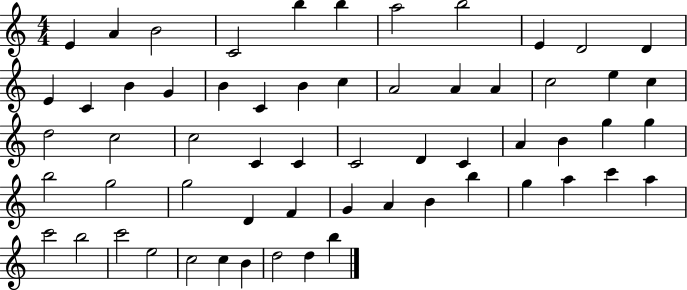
X:1
T:
M:4/4
L:1/8
K:C
E2 A2 B4 | C4 b2 b2 | a4 b4 | E2 D4 D2 |
E2 C2 B2 G2 | B2 C2 B2 c2 | A4 A2 A2 | c4 e2 c2 |
d4 c4 | c4 C2 C2 | C4 D2 C2 | A2 B2 g2 g2 |
b4 g4 | g4 D2 F2 | G2 A2 B2 b2 | g2 a2 c'2 a2 |
c'4 b4 | c'4 e4 | c4 c2 B2 | d4 d2 b2 |]